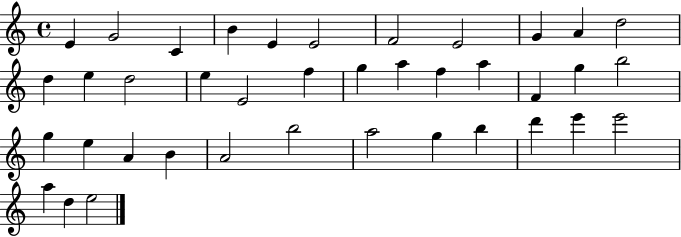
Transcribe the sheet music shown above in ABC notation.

X:1
T:
M:C
L:1/8
K:C
E2 G4 C2 | B2 E2 E4 | F4 E4 | G2 A2 d4 |
d2 e2 d4 | e2 E4 f2 | g2 a2 f2 a2 | F2 g2 b4 |
g2 e2 A2 B2 | A4 b4 | a4 g2 b2 | d'2 e'2 e'4 |
a2 d2 e4 |]